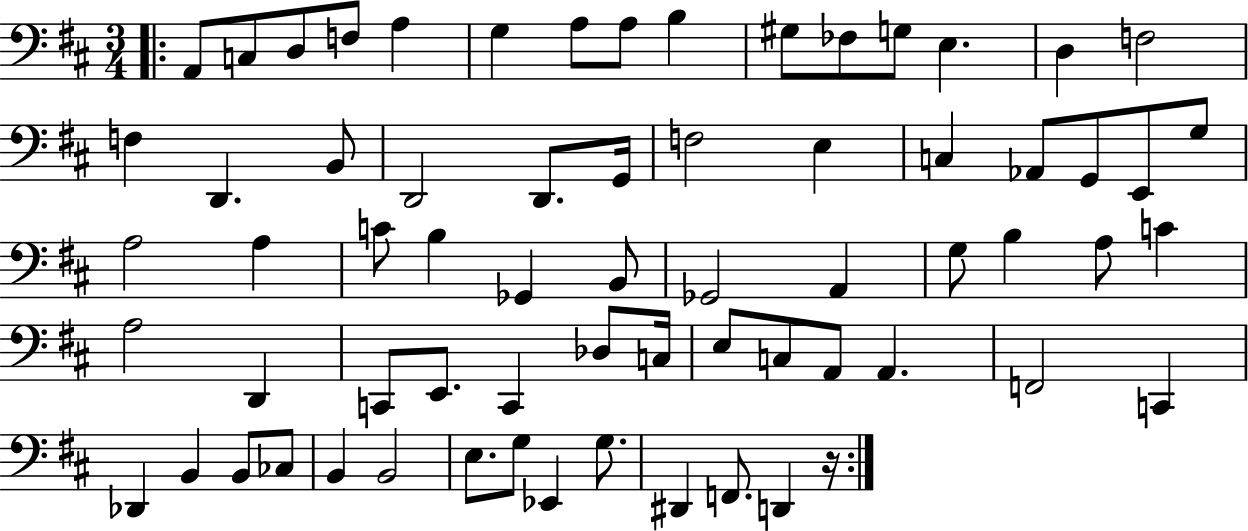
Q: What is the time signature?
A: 3/4